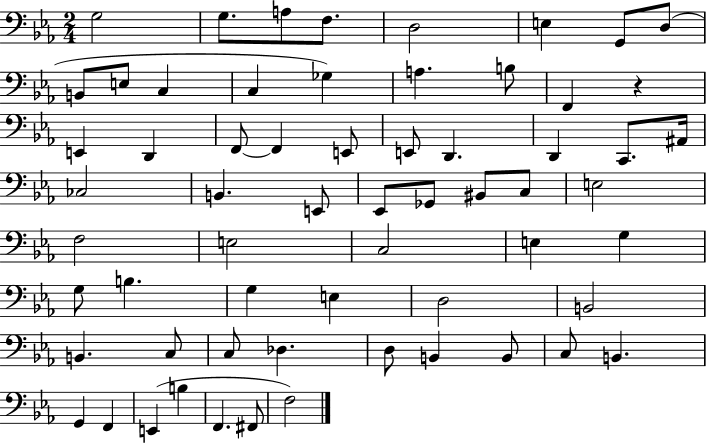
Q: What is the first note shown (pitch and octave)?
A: G3